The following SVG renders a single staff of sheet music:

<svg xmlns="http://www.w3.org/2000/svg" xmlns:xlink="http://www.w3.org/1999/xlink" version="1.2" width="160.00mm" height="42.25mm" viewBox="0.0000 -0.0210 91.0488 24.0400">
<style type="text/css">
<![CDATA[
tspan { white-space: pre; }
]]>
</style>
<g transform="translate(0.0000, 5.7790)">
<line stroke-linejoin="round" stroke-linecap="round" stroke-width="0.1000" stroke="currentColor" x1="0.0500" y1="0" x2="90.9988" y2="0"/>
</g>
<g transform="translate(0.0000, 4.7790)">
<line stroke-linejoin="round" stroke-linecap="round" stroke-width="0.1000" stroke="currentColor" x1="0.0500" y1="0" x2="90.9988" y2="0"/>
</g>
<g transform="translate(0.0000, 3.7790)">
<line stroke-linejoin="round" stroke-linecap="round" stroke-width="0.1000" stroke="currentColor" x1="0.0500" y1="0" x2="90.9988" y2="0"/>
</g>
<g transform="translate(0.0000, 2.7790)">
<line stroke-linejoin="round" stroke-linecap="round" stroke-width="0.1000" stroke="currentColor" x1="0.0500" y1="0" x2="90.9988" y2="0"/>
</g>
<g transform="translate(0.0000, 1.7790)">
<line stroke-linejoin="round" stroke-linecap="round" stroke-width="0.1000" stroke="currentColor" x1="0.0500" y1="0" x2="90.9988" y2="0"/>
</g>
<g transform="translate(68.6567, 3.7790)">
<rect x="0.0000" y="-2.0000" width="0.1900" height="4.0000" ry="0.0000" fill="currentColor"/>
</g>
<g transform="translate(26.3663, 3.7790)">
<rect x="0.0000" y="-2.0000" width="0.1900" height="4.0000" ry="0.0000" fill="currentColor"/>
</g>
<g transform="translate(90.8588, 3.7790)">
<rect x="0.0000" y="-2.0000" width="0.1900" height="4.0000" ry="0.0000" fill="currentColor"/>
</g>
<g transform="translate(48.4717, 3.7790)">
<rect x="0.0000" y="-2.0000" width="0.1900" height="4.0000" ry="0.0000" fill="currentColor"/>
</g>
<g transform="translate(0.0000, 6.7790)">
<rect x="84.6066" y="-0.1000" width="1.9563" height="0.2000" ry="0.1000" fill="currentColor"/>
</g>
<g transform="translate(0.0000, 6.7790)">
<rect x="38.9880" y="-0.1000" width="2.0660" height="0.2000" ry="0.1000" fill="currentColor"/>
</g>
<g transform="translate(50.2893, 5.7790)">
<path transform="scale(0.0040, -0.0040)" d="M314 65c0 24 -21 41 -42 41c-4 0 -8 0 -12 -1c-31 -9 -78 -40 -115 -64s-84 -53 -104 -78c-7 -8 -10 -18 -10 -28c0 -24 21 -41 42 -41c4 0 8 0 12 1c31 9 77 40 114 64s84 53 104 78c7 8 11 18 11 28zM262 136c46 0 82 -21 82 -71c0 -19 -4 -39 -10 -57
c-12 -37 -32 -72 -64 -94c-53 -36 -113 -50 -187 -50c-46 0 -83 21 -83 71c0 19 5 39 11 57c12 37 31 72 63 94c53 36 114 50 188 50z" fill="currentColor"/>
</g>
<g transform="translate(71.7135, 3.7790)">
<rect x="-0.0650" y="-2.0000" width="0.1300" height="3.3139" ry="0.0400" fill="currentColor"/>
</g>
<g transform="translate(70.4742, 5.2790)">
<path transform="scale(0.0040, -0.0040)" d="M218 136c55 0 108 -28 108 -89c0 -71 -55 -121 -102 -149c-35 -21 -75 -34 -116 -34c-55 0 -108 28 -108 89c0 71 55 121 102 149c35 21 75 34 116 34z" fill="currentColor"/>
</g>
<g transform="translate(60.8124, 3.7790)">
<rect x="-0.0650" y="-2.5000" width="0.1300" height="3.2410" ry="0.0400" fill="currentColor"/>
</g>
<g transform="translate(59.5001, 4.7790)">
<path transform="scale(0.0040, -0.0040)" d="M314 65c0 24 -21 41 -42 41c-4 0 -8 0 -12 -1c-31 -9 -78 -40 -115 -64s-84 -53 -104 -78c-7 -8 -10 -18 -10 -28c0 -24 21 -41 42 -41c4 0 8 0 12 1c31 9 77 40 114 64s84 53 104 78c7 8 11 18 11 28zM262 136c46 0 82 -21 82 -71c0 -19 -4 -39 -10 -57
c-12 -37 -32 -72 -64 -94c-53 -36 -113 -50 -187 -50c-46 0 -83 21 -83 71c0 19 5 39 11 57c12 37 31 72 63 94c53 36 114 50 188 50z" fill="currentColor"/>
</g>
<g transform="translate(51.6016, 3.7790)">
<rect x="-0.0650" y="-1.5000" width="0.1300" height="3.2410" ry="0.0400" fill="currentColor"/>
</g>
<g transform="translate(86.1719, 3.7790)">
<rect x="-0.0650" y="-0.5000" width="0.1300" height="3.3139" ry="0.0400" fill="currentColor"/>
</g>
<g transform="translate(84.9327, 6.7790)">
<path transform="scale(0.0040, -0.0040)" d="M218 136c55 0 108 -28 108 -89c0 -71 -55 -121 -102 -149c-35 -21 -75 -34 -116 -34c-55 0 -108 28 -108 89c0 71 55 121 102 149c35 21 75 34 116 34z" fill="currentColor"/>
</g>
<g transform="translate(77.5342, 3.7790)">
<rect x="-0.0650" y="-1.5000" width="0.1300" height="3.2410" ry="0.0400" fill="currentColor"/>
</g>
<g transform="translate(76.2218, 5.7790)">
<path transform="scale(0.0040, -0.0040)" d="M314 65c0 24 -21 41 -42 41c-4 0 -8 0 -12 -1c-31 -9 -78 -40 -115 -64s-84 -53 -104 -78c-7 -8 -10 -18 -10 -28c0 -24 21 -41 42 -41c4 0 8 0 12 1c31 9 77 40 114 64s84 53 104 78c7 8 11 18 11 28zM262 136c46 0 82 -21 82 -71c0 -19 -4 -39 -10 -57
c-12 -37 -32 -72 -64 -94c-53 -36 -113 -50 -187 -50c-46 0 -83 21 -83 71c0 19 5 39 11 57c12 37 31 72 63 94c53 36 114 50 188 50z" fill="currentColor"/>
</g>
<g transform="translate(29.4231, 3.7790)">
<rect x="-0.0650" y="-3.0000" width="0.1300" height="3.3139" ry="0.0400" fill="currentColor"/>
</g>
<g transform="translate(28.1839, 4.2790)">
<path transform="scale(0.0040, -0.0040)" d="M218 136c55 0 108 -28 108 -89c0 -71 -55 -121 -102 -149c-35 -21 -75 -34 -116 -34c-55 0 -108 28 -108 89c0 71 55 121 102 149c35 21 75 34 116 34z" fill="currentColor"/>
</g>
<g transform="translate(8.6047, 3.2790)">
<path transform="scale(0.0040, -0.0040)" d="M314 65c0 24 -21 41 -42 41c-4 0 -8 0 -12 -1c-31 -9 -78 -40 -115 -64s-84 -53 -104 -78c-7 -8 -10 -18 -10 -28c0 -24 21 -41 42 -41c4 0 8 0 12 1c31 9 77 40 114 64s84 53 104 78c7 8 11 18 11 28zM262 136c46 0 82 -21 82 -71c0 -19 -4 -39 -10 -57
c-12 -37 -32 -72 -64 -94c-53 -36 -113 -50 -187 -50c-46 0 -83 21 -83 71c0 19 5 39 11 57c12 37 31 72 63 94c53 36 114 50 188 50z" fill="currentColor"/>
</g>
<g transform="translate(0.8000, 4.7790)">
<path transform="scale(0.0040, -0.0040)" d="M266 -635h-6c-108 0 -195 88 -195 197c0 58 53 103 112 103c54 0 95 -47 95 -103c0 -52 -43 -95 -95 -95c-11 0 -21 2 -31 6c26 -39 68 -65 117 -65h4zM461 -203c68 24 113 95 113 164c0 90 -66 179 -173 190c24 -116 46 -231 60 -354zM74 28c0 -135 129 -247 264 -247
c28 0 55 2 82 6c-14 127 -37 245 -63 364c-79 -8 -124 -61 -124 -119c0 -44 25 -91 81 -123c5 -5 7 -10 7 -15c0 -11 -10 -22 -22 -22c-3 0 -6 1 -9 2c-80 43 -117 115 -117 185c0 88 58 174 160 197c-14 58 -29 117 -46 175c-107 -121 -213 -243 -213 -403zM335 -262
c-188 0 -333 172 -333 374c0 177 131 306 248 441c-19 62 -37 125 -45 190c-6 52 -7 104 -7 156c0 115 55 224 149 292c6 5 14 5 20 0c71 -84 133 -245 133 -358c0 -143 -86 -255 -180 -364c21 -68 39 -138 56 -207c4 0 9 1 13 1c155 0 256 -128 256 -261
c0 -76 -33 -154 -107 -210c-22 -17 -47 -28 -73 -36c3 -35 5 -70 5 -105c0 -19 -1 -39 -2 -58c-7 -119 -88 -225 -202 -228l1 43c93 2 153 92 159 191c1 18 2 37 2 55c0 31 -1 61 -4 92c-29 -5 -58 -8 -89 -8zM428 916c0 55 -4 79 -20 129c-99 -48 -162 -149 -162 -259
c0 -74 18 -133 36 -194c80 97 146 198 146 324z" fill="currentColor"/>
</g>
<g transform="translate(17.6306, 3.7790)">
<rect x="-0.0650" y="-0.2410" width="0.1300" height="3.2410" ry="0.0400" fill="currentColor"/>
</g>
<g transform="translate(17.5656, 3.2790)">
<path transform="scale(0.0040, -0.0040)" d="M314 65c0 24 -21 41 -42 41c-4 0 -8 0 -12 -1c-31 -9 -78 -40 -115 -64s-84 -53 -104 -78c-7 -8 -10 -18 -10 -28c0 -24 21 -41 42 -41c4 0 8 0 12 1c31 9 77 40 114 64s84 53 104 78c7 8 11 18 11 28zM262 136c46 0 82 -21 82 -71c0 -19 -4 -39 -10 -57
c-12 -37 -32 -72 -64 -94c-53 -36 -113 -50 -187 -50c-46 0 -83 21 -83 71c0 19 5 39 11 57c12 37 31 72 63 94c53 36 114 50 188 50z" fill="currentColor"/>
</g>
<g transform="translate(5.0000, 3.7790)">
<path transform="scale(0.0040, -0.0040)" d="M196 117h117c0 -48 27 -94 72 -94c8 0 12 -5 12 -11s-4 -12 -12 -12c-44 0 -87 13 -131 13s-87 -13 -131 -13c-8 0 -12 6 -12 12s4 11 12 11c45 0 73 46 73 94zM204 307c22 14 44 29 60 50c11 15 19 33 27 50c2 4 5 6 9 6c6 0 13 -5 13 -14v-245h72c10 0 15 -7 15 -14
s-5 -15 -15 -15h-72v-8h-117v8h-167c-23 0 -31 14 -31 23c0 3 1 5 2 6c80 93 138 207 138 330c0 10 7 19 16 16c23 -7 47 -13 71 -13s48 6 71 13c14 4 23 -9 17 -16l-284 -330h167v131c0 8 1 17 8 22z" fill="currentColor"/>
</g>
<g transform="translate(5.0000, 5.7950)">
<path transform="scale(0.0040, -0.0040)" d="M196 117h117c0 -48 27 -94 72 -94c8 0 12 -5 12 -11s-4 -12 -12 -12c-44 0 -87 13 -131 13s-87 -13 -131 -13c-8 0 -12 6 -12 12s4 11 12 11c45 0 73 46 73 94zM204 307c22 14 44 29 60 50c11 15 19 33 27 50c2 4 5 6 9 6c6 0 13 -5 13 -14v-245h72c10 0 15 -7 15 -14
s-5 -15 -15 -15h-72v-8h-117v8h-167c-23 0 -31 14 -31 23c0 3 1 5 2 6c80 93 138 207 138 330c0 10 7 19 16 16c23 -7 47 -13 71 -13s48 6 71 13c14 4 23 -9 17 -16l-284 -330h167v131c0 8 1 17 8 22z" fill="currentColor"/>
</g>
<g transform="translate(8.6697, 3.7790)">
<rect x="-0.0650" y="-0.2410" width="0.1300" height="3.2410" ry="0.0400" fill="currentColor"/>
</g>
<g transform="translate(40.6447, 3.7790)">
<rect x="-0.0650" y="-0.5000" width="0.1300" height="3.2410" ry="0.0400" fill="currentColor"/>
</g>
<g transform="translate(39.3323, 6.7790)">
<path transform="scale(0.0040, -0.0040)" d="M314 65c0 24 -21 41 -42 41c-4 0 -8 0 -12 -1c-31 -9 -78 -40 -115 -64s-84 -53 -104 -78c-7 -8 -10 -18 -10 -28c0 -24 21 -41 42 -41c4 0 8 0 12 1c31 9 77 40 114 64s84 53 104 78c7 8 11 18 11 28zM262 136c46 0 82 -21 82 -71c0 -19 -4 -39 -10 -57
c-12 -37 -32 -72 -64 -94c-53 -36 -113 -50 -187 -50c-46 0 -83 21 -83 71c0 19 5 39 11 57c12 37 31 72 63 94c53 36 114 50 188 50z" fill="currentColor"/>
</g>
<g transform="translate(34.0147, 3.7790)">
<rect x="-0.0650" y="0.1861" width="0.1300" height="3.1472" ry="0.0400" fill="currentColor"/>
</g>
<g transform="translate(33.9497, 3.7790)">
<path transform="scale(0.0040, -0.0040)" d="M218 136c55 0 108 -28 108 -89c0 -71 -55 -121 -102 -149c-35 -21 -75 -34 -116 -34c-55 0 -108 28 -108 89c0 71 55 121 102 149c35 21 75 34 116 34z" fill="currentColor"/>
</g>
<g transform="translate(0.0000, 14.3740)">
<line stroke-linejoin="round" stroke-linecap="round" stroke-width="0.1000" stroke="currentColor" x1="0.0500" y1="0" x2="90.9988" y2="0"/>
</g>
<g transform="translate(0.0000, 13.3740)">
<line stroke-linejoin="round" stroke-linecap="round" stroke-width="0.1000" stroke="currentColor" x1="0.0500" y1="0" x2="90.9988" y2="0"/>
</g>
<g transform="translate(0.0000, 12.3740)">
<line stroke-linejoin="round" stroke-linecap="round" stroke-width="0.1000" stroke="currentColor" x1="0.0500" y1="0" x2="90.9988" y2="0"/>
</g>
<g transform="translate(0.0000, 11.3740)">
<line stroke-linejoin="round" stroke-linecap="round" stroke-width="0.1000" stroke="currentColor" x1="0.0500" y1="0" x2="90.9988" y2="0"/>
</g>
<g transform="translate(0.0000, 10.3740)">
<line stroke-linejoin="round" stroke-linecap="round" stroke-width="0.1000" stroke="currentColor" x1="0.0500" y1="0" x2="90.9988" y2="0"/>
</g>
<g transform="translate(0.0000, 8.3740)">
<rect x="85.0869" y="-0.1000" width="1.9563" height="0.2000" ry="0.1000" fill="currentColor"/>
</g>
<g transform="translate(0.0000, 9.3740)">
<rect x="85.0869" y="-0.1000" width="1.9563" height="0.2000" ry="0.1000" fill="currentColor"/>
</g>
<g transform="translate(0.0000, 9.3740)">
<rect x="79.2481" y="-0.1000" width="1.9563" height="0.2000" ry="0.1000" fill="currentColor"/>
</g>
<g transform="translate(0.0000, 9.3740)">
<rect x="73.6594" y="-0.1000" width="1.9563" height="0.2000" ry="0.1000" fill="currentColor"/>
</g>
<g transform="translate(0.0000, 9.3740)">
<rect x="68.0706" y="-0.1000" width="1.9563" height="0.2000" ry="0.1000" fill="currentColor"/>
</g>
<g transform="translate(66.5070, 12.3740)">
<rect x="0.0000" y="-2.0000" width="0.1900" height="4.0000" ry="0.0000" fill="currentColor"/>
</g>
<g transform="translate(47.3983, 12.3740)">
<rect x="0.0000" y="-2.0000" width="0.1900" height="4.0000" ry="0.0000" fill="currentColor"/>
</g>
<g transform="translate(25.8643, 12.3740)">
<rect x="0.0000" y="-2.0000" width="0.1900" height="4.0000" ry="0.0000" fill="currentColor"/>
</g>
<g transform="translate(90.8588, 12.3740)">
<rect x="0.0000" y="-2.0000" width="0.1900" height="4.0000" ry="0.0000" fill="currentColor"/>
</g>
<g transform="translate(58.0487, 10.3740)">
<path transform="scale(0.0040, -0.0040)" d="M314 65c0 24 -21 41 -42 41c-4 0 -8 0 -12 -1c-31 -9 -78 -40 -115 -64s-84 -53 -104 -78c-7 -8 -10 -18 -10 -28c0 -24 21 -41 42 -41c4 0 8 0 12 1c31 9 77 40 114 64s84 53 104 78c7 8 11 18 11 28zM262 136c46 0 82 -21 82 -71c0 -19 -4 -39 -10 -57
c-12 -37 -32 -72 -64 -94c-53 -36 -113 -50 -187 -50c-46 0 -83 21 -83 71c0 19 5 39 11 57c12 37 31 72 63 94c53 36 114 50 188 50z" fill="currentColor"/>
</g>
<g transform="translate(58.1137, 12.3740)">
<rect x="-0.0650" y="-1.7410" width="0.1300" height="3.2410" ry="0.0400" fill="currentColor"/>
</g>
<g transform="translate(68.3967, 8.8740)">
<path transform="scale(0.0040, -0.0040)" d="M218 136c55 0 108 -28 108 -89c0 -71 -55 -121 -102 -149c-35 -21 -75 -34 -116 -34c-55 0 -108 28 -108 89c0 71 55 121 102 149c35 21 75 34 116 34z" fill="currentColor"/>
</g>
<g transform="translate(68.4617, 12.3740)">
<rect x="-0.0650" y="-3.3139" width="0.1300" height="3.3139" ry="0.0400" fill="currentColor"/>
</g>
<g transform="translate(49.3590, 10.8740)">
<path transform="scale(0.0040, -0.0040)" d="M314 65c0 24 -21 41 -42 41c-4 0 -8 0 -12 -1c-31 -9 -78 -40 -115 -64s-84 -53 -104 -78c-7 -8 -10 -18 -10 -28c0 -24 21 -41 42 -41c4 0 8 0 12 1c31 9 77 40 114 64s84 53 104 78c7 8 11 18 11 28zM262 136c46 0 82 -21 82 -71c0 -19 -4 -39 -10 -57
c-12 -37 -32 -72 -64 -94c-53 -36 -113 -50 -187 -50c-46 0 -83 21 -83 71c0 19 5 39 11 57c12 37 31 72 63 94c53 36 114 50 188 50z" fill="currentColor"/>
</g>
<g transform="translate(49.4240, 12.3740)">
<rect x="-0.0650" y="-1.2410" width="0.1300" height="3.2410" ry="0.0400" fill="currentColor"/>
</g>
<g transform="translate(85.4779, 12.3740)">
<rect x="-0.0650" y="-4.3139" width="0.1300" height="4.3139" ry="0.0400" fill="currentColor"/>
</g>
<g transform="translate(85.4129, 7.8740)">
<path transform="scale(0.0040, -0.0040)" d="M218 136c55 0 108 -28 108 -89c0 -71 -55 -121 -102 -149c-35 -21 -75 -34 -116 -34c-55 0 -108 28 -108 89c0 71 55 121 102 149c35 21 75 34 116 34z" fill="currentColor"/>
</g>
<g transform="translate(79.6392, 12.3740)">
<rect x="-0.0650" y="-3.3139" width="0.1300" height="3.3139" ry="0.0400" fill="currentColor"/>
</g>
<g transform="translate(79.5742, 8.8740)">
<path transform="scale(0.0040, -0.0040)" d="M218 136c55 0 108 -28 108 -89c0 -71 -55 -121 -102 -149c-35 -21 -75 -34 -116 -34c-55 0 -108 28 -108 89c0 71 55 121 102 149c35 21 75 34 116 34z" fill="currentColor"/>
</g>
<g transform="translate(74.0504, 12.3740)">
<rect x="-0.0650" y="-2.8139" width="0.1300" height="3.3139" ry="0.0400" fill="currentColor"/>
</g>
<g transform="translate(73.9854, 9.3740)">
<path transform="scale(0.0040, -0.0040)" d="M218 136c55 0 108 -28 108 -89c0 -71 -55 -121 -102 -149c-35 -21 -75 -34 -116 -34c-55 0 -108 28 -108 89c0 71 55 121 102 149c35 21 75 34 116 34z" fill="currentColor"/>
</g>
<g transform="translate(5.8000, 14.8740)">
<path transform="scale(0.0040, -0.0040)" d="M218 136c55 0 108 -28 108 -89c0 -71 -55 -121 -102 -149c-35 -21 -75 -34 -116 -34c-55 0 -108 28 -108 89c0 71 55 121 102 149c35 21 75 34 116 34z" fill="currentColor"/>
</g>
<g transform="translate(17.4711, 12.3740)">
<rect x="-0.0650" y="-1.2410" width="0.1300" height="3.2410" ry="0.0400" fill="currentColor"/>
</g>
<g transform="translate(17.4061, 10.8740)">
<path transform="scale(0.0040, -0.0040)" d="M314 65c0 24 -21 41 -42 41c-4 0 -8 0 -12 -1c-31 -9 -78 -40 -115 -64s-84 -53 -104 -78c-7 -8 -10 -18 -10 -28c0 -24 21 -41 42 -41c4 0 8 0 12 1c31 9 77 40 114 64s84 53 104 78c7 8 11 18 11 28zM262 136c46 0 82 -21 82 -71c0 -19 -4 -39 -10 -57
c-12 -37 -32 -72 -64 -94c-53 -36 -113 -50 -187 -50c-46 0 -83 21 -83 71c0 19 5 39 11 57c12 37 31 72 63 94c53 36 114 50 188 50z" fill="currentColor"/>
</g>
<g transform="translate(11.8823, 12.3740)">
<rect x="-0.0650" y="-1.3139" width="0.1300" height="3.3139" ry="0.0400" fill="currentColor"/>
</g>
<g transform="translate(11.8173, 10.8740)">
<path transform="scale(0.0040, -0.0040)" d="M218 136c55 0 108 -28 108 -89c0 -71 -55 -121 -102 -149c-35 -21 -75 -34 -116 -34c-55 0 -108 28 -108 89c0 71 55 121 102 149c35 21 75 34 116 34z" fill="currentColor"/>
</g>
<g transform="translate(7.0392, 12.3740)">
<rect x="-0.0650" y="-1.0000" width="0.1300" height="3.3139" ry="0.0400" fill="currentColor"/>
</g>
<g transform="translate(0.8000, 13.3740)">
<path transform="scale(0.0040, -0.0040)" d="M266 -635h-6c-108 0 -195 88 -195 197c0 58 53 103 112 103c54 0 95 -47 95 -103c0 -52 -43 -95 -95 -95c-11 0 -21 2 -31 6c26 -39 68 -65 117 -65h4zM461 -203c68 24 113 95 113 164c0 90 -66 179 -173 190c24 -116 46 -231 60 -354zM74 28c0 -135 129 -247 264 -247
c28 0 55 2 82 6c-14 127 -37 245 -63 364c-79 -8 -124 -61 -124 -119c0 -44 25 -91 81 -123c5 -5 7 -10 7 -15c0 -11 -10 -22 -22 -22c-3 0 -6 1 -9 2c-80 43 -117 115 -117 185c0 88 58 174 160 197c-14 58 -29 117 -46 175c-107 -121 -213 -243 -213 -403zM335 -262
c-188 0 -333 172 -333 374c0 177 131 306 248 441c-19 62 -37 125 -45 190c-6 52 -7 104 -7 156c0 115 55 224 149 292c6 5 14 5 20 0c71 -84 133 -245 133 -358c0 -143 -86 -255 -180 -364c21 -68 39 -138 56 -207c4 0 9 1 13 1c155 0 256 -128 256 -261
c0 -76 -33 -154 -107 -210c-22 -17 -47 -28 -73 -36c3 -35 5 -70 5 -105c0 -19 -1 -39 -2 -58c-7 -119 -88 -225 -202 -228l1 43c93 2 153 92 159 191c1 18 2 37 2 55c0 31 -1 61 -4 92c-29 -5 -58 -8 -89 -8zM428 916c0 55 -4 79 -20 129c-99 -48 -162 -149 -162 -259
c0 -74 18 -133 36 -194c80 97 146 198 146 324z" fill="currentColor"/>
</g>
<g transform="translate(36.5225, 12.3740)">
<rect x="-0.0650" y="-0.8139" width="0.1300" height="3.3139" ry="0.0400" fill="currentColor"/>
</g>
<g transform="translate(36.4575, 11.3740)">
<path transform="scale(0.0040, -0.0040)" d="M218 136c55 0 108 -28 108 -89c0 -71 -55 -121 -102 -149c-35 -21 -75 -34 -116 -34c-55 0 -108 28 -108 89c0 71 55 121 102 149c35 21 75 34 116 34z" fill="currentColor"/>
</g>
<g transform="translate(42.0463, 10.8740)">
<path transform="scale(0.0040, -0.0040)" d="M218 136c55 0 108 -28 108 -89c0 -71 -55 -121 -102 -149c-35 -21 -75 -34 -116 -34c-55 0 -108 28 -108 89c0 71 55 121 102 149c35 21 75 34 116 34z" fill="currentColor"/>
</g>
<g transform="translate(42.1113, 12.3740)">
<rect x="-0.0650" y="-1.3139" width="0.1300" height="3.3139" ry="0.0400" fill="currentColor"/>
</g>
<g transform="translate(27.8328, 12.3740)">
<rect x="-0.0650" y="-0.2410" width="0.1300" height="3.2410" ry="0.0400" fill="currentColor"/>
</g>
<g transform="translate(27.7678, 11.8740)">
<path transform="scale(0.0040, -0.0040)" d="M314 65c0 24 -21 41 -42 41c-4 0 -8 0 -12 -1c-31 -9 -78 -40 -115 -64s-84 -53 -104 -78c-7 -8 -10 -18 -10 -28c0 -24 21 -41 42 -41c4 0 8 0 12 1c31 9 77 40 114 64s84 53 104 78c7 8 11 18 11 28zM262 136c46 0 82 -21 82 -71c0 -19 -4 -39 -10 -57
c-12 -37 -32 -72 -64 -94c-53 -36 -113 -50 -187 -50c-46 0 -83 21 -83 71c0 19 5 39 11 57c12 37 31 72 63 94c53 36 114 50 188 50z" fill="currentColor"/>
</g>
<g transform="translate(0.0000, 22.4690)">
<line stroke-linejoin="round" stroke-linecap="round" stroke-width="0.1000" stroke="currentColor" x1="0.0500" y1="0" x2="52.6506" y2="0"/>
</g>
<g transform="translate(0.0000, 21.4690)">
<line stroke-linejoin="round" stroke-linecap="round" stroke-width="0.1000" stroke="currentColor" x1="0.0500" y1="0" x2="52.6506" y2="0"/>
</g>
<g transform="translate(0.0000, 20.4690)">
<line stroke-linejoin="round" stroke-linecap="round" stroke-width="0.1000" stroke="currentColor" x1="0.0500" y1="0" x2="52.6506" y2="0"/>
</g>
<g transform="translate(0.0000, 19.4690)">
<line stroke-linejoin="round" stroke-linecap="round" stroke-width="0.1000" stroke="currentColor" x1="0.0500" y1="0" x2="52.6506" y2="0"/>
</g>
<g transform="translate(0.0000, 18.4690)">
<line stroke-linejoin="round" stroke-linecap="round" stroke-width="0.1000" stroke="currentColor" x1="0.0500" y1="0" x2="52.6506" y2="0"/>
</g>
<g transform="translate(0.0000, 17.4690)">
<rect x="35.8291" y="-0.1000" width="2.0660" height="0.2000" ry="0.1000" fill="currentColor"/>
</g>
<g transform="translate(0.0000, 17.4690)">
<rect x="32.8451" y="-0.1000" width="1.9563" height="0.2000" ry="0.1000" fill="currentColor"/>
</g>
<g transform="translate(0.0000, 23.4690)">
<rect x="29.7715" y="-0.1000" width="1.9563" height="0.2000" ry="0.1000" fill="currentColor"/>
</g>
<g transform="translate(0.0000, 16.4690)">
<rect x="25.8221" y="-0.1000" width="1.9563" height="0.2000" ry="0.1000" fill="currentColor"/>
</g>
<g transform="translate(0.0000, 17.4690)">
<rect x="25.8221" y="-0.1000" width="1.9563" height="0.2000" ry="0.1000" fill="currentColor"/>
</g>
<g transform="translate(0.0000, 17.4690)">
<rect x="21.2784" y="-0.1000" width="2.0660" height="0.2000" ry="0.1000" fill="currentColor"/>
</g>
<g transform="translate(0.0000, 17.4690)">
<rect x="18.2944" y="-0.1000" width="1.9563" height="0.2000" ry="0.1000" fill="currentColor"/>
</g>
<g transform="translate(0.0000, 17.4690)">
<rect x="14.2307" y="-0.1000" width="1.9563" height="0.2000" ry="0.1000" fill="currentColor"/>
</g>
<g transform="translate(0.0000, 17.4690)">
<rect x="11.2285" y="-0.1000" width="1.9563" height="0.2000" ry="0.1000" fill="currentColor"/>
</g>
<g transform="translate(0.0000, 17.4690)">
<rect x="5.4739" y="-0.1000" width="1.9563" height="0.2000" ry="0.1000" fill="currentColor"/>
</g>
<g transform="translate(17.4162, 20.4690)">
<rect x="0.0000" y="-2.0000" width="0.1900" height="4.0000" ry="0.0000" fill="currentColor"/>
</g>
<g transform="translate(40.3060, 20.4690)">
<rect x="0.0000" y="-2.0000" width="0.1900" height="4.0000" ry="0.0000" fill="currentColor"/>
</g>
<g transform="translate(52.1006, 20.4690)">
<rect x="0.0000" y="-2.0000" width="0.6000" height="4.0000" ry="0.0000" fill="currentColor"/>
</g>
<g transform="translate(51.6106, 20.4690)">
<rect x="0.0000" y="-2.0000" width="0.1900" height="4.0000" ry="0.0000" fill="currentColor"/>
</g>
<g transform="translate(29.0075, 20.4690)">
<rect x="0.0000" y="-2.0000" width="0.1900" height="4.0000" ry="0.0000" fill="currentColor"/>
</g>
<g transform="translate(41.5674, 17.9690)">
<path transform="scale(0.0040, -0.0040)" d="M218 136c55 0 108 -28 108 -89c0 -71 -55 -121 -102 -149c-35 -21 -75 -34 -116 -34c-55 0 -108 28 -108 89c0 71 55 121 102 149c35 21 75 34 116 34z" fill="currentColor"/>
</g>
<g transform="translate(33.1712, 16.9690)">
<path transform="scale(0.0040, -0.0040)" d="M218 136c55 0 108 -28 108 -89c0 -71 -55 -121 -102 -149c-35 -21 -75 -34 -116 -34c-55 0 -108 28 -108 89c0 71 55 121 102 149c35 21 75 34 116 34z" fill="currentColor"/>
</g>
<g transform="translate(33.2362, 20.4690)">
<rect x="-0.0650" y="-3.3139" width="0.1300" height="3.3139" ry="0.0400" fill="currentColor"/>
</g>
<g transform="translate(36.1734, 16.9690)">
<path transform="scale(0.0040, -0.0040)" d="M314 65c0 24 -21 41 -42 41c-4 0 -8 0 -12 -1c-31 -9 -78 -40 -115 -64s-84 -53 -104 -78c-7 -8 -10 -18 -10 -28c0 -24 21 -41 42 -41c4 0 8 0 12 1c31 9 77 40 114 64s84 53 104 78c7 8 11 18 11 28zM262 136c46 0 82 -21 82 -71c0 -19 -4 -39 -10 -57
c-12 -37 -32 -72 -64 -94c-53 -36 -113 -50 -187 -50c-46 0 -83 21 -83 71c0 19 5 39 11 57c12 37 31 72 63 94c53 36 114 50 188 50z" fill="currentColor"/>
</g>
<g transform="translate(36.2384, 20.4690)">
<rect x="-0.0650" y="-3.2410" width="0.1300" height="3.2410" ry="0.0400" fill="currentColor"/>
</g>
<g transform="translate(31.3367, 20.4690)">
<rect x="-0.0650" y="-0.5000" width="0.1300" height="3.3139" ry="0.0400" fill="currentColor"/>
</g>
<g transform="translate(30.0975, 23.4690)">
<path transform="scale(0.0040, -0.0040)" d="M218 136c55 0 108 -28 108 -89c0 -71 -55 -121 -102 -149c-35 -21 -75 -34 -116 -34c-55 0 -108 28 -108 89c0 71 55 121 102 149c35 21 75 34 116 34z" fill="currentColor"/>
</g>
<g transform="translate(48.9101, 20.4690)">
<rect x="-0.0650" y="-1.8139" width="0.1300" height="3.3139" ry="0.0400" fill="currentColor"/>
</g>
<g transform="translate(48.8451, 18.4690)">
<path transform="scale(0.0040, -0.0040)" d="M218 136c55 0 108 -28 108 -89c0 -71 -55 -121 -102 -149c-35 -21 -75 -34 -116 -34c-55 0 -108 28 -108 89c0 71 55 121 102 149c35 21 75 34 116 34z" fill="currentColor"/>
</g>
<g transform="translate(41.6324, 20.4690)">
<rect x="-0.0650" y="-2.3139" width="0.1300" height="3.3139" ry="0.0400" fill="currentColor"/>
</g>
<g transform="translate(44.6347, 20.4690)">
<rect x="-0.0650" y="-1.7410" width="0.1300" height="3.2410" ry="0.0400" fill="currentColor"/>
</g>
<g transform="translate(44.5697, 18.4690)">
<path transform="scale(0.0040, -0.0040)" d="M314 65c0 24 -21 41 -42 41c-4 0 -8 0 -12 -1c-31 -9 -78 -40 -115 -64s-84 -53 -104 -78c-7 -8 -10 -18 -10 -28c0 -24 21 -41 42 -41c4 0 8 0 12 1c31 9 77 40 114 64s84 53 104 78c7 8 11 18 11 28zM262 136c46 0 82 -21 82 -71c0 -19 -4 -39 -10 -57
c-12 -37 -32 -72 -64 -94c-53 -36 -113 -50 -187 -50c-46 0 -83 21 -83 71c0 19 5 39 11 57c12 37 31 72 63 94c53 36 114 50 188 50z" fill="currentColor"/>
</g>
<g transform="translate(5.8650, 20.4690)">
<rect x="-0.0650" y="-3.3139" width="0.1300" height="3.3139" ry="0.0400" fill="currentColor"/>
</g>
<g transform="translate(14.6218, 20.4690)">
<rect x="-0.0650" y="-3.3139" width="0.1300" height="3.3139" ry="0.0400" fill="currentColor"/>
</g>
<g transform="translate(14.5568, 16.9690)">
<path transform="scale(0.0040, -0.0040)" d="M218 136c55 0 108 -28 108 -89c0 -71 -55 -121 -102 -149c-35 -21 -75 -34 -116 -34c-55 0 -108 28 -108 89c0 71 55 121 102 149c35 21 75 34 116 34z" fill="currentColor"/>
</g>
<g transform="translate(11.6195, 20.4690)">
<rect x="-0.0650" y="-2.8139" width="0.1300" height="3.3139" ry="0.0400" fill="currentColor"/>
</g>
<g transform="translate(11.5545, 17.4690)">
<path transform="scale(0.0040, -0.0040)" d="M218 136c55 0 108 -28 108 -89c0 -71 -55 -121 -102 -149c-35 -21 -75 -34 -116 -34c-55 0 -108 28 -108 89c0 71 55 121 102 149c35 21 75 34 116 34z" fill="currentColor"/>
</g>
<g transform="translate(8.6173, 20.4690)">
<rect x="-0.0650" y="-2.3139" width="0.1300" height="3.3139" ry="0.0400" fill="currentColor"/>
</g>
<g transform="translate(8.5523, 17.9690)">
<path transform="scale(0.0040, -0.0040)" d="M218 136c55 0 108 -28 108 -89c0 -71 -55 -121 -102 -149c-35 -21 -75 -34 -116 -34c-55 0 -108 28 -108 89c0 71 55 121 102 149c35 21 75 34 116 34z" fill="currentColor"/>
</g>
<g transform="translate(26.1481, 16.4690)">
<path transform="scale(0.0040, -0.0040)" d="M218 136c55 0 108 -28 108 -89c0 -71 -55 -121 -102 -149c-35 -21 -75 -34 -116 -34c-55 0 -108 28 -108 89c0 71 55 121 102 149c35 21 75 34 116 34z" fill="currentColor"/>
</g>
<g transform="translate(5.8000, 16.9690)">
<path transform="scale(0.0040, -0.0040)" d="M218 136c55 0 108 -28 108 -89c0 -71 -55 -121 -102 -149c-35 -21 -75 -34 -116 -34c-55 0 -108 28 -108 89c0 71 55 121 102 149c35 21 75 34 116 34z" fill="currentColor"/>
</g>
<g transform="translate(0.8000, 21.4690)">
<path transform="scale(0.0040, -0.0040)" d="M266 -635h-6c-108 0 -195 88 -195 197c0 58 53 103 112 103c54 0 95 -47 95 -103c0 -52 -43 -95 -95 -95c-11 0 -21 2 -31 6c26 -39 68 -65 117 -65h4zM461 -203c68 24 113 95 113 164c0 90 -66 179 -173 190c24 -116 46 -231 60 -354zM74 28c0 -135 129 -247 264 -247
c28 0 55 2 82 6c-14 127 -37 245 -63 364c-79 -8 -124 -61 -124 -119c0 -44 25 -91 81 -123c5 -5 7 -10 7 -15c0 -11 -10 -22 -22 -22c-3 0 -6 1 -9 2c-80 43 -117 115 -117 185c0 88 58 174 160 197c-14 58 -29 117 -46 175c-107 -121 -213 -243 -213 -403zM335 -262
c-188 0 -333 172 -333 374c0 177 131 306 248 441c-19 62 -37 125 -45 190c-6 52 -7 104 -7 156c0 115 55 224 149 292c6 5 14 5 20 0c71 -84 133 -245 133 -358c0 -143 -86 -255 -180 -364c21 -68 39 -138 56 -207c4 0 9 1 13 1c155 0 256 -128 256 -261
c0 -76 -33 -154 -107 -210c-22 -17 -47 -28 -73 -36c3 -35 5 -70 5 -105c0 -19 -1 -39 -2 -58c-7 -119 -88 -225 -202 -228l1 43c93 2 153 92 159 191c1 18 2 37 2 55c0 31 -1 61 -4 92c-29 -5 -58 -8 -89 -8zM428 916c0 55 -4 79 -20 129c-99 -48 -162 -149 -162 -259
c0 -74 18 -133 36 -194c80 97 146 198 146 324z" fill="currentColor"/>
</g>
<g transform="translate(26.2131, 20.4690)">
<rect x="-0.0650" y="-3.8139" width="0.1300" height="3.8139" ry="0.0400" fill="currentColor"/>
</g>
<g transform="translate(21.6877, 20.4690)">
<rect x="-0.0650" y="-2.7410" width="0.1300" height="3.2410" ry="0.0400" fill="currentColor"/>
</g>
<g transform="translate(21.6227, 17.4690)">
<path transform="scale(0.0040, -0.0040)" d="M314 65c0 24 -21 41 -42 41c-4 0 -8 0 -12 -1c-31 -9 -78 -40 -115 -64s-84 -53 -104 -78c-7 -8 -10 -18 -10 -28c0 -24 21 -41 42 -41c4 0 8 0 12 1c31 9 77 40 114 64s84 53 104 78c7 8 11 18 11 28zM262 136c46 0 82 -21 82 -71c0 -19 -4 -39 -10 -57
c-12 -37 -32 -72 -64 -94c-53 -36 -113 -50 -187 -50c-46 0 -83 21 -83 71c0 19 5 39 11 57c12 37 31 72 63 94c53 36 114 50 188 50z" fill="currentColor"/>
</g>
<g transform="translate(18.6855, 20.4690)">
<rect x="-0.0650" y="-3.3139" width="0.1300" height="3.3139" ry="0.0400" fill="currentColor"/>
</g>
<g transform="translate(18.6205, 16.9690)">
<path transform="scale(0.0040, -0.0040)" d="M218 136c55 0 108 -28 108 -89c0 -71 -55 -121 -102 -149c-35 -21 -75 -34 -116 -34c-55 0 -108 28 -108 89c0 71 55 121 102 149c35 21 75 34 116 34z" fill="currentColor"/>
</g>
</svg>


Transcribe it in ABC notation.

X:1
T:
M:4/4
L:1/8
K:C
c4 c4 | A2 B2 C4 | E4 G4 | F2 E4 C2 |
D2 e2 e4 | c4 d2 e2 | e4 f4 | b2 a2 b2 d'2 |
b2 g2 a2 b2 | b2 a4 c'2 | C2 b2 b4 | g2 f4 f2 |]